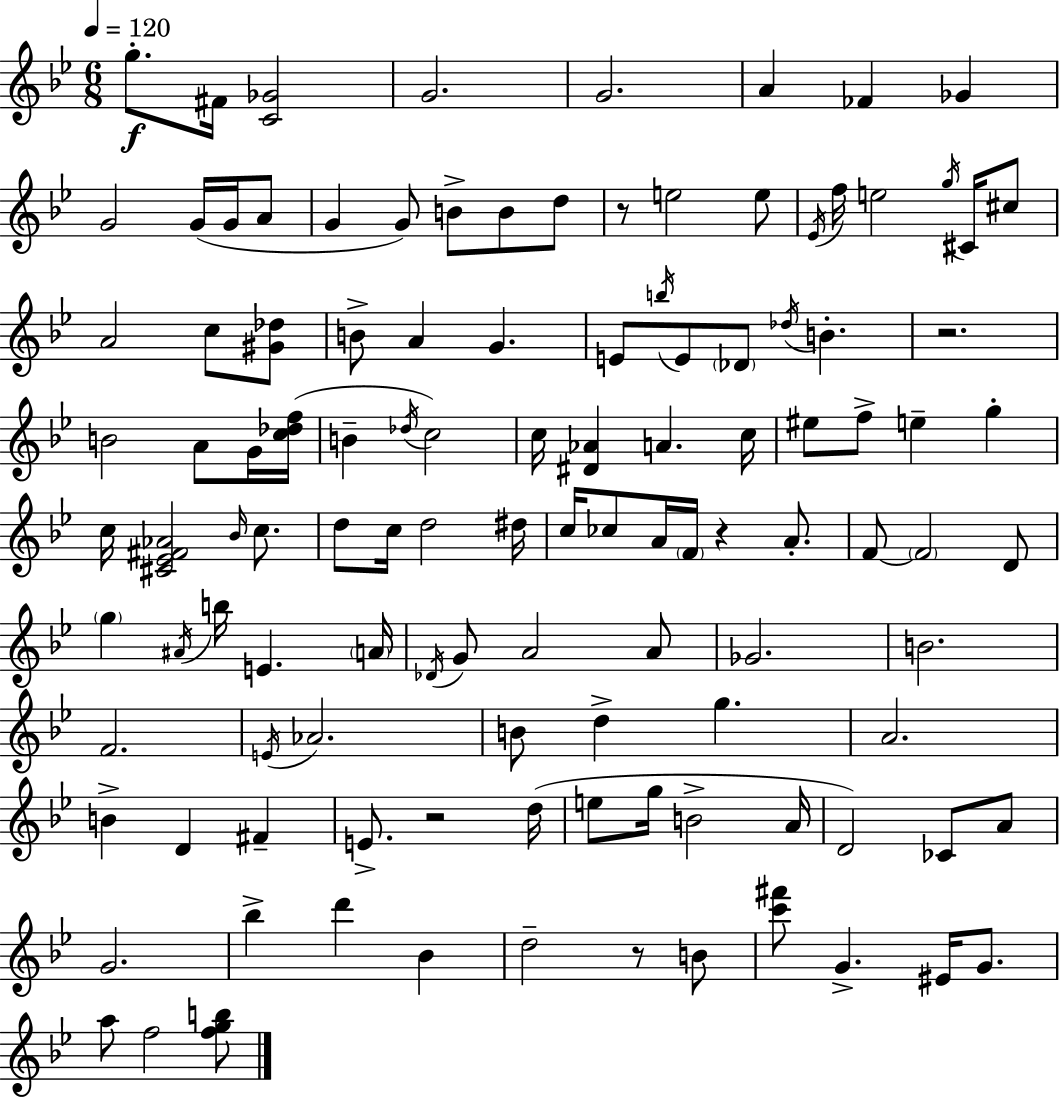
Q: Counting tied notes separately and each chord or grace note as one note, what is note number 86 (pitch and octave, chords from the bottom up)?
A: A4